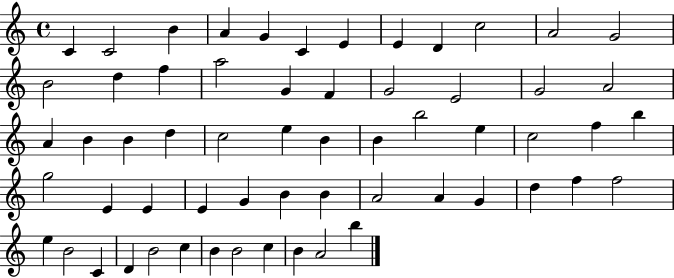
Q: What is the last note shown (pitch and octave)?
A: B5